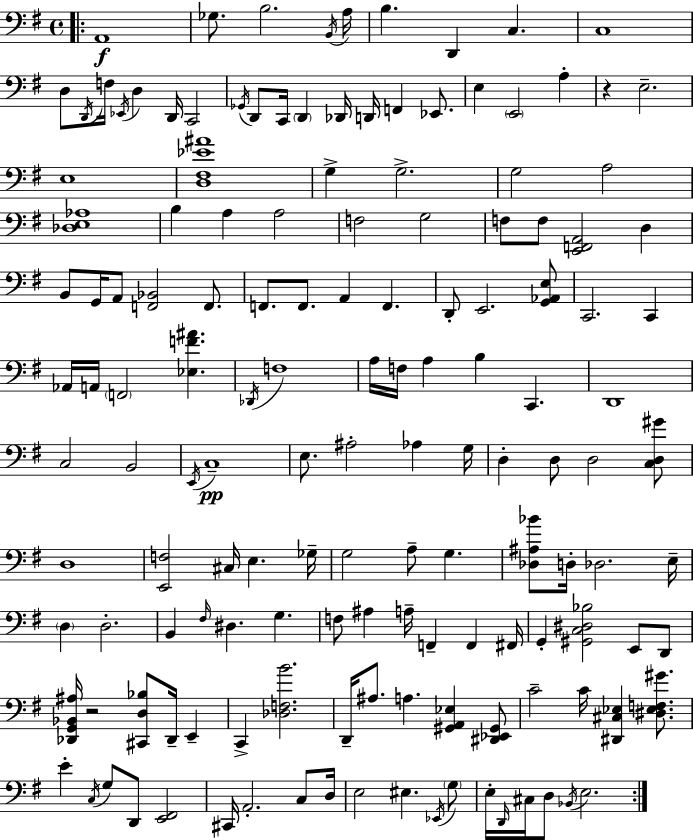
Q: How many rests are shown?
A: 2